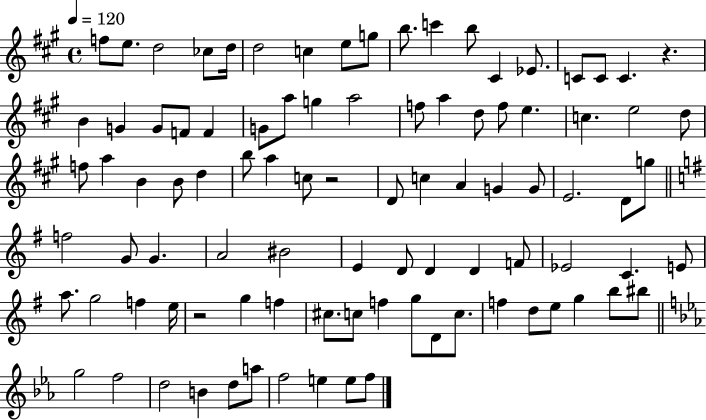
F5/e E5/e. D5/h Cb5/e D5/s D5/h C5/q E5/e G5/e B5/e. C6/q B5/e C#4/q Eb4/e. C4/e C4/e C4/q. R/q. B4/q G4/q G4/e F4/e F4/q G4/e A5/e G5/q A5/h F5/e A5/q D5/e F5/e E5/q. C5/q. E5/h D5/e F5/e A5/q B4/q B4/e D5/q B5/e A5/q C5/e R/h D4/e C5/q A4/q G4/q G4/e E4/h. D4/e G5/e F5/h G4/e G4/q. A4/h B#4/h E4/q D4/e D4/q D4/q F4/e Eb4/h C4/q. E4/e A5/e. G5/h F5/q E5/s R/h G5/q F5/q C#5/e. C5/e F5/q G5/e D4/e C5/e. F5/q D5/e E5/e G5/q B5/e B#5/e G5/h F5/h D5/h B4/q D5/e A5/e F5/h E5/q E5/e F5/e